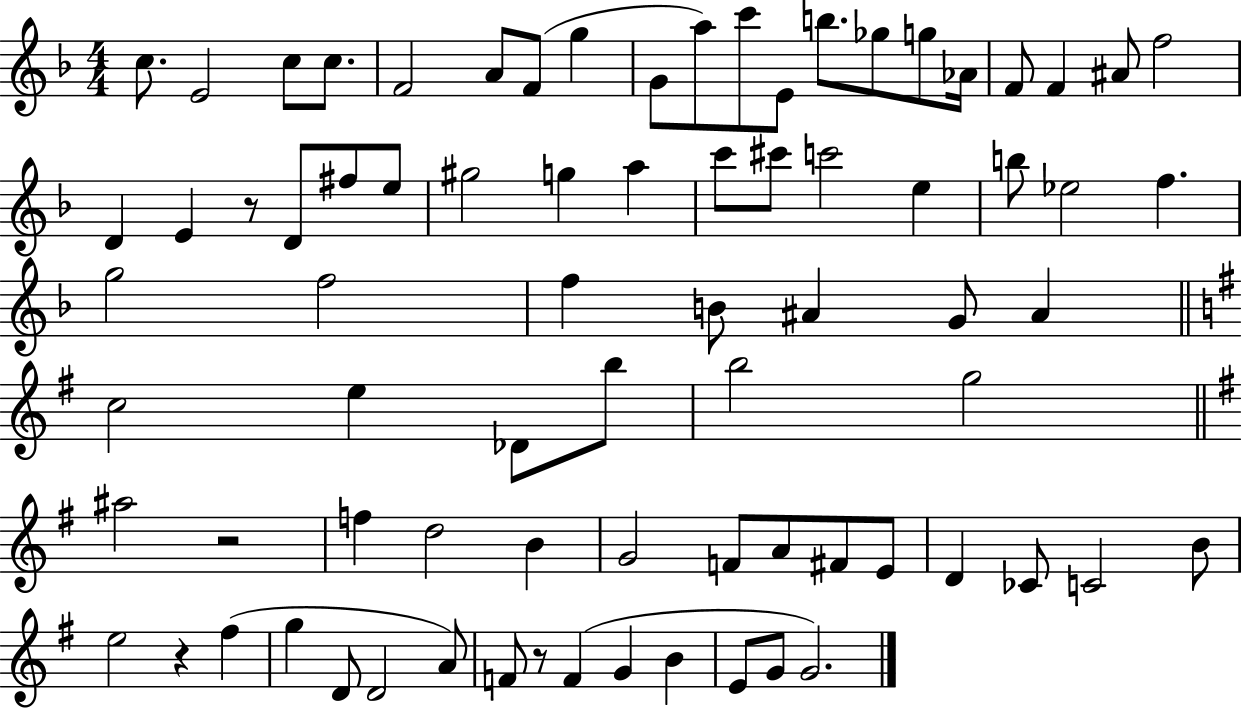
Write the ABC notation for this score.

X:1
T:
M:4/4
L:1/8
K:F
c3/2 E4 c c3/2 | F4 A (F g2 | G a) c' E =b3/2 _g =g _A/2 | F F2 ^A f4 |
D2 E2 z D ^f e | ^g4 =g2 a2 | c' ^c' =c'4 e2 | =b _e4 f3 |
g4 f4 | f2 =B ^A2 G ^A2 ||
K:G
c4 e2 _D b | b4 g4 ||
K:G
^a4 z4 | =f2 d4 B2 | G4 =F A ^F E | D2 _C =C4 B |
e4 z2 (f2 | g2 D D4 A) | =F z (=F2 G2 B2 | E G G6) |]